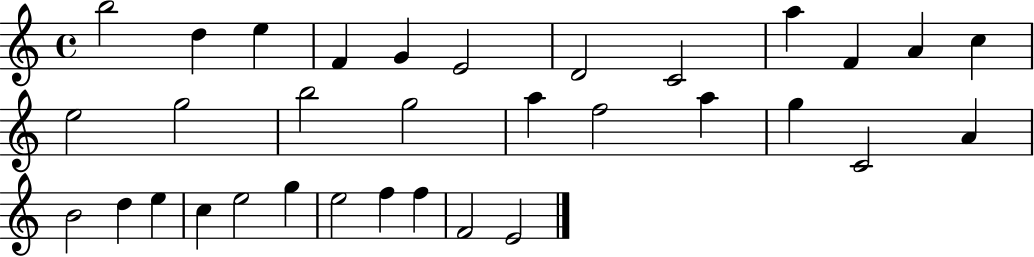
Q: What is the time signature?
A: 4/4